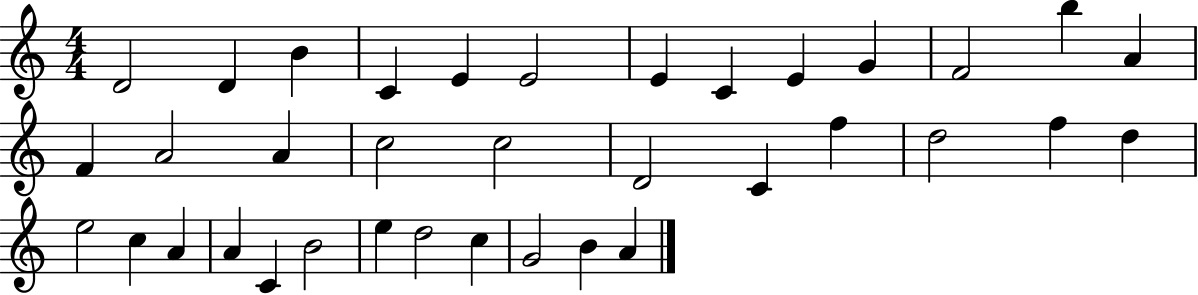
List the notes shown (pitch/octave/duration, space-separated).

D4/h D4/q B4/q C4/q E4/q E4/h E4/q C4/q E4/q G4/q F4/h B5/q A4/q F4/q A4/h A4/q C5/h C5/h D4/h C4/q F5/q D5/h F5/q D5/q E5/h C5/q A4/q A4/q C4/q B4/h E5/q D5/h C5/q G4/h B4/q A4/q